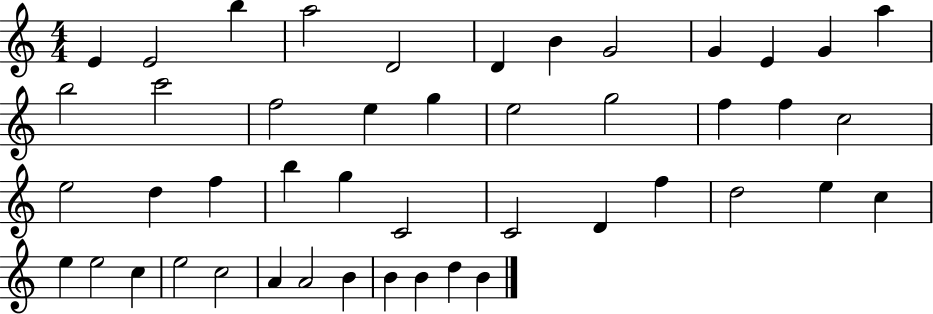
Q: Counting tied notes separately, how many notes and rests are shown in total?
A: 46